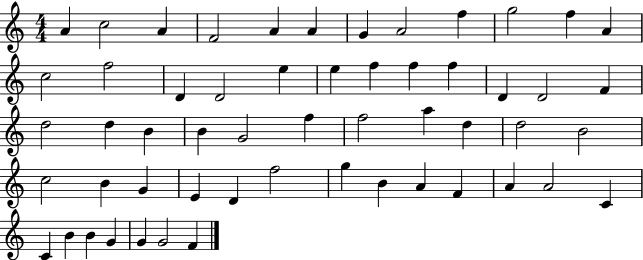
{
  \clef treble
  \numericTimeSignature
  \time 4/4
  \key c \major
  a'4 c''2 a'4 | f'2 a'4 a'4 | g'4 a'2 f''4 | g''2 f''4 a'4 | \break c''2 f''2 | d'4 d'2 e''4 | e''4 f''4 f''4 f''4 | d'4 d'2 f'4 | \break d''2 d''4 b'4 | b'4 g'2 f''4 | f''2 a''4 d''4 | d''2 b'2 | \break c''2 b'4 g'4 | e'4 d'4 f''2 | g''4 b'4 a'4 f'4 | a'4 a'2 c'4 | \break c'4 b'4 b'4 g'4 | g'4 g'2 f'4 | \bar "|."
}